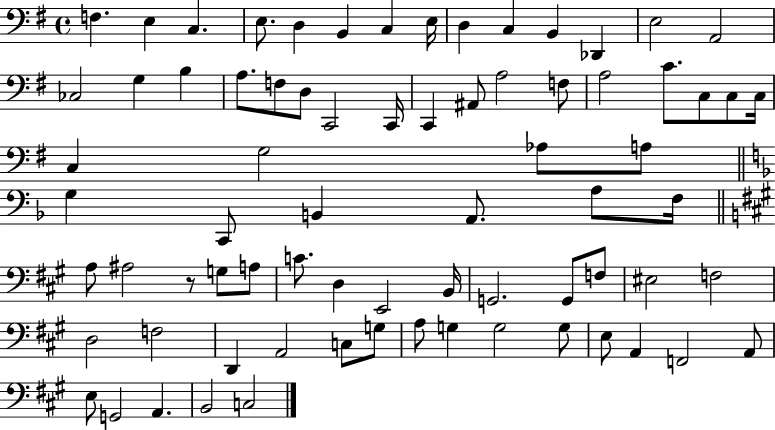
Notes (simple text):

F3/q. E3/q C3/q. E3/e. D3/q B2/q C3/q E3/s D3/q C3/q B2/q Db2/q E3/h A2/h Cb3/h G3/q B3/q A3/e. F3/e D3/e C2/h C2/s C2/q A#2/e A3/h F3/e A3/h C4/e. C3/e C3/e C3/s C3/q G3/h Ab3/e A3/e G3/q C2/e B2/q A2/e. A3/e F3/s A3/e A#3/h R/e G3/e A3/e C4/e. D3/q E2/h B2/s G2/h. G2/e F3/e E#3/h F3/h D3/h F3/h D2/q A2/h C3/e G3/e A3/e G3/q G3/h G3/e E3/e A2/q F2/h A2/e E3/e G2/h A2/q. B2/h C3/h